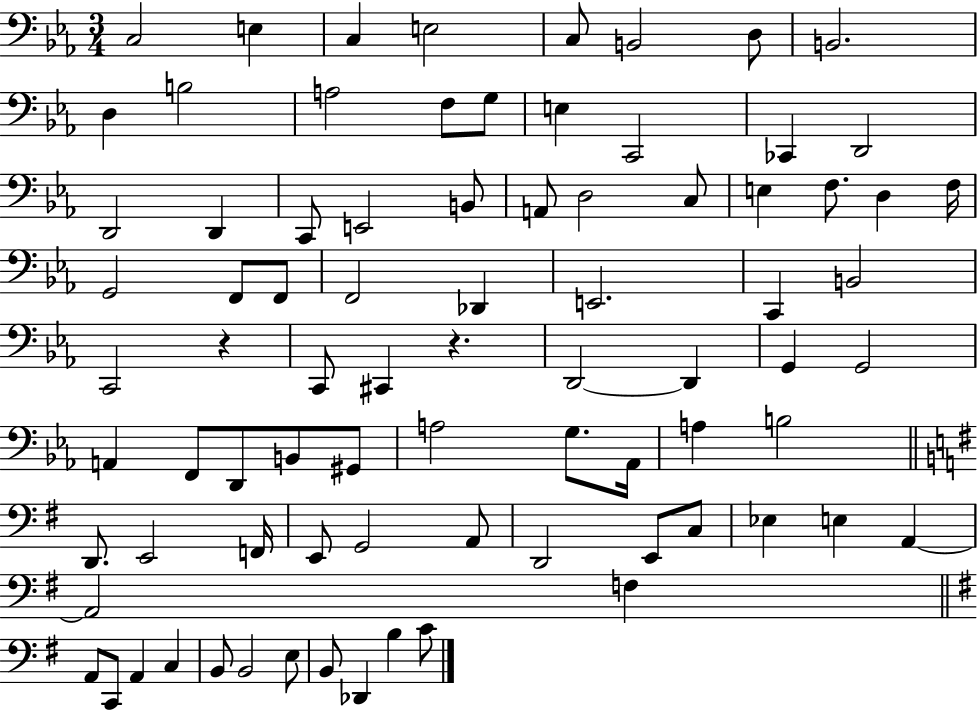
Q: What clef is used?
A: bass